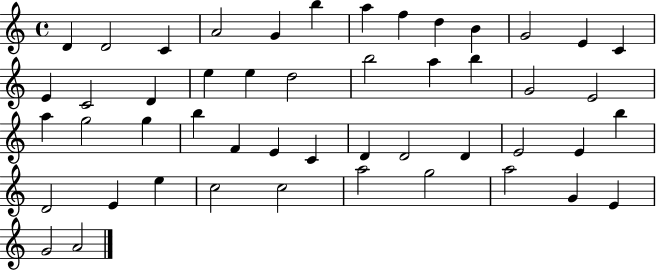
{
  \clef treble
  \time 4/4
  \defaultTimeSignature
  \key c \major
  d'4 d'2 c'4 | a'2 g'4 b''4 | a''4 f''4 d''4 b'4 | g'2 e'4 c'4 | \break e'4 c'2 d'4 | e''4 e''4 d''2 | b''2 a''4 b''4 | g'2 e'2 | \break a''4 g''2 g''4 | b''4 f'4 e'4 c'4 | d'4 d'2 d'4 | e'2 e'4 b''4 | \break d'2 e'4 e''4 | c''2 c''2 | a''2 g''2 | a''2 g'4 e'4 | \break g'2 a'2 | \bar "|."
}